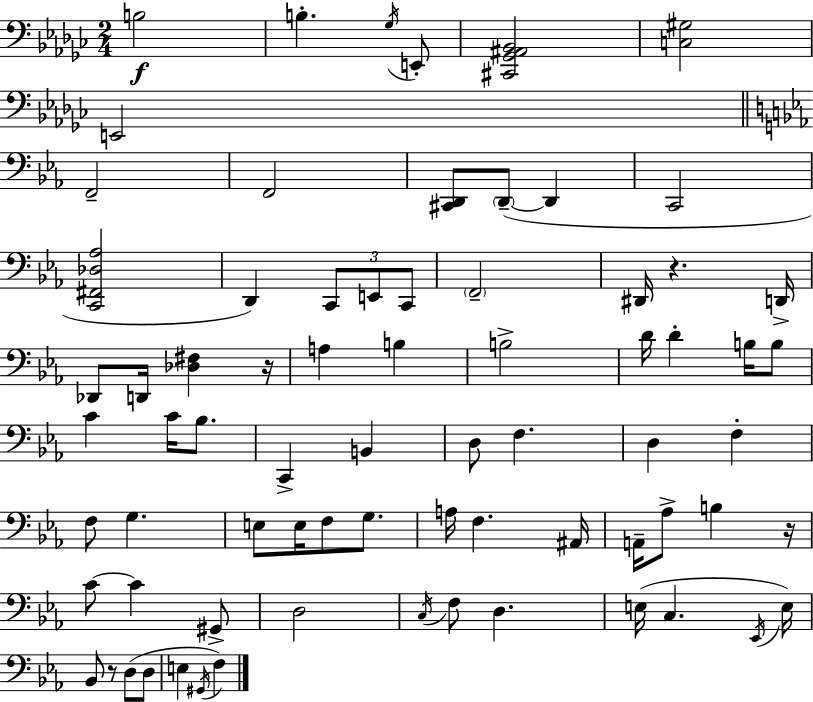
B3/h B3/q. {Gb3/s} E2/e [C#2,Gb2,A#2,Bb2]/h [C3,G#3]/h E2/h F2/h F2/h [C#2,D2]/e D2/e D2/q C2/h [C2,F#2,Db3,Ab3]/h D2/q 3(C2/e E2/e C2/e) F2/h D#2/s R/q. D2/s Db2/e D2/s [Db3,F#3]/q R/s A3/q B3/q B3/h D4/s D4/q B3/s B3/e C4/q C4/s Bb3/e. C2/q B2/q D3/e F3/q. D3/q F3/q F3/e G3/q. E3/e E3/s F3/e G3/e. A3/s F3/q. A#2/s A2/s Ab3/e B3/q R/s C4/e C4/q G#2/e D3/h {C3/s} F3/e D3/q. E3/s C3/q. {Eb2/s} E3/s Bb2/e R/e D3/e D3/e E3/q {G#2/s} F3/q